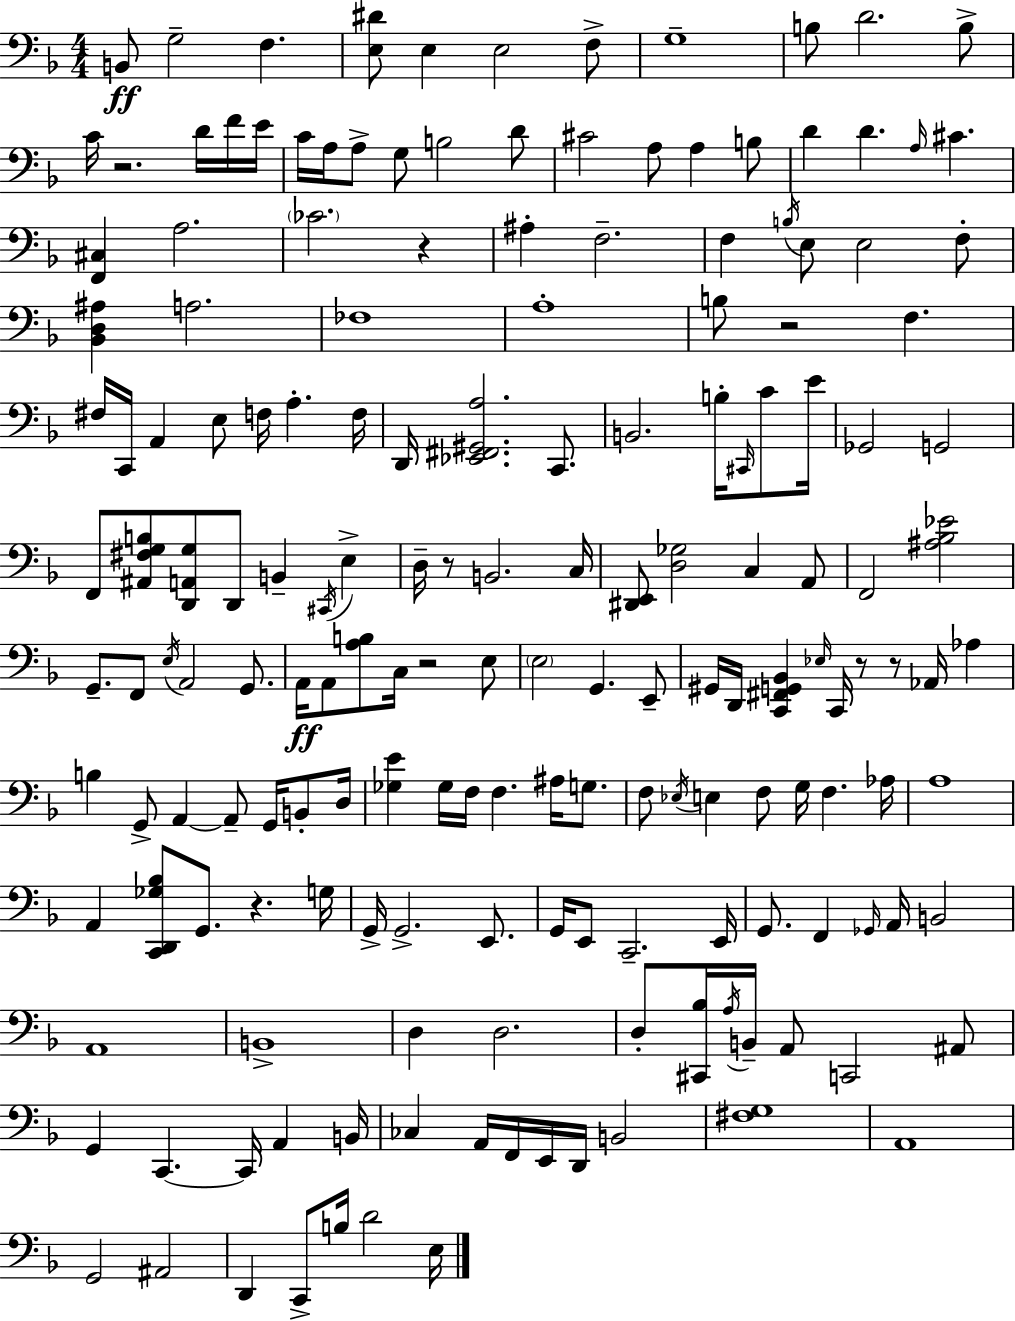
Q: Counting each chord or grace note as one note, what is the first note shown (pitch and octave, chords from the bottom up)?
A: B2